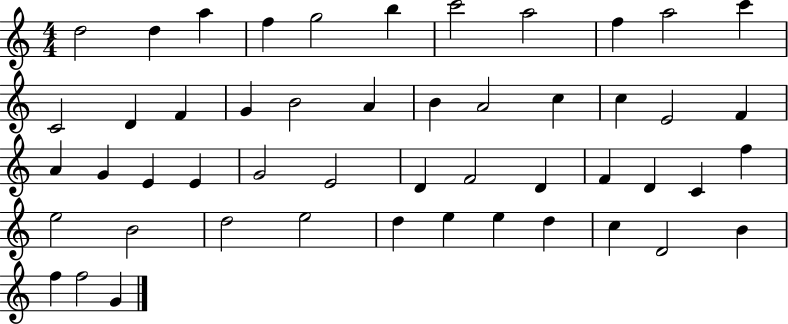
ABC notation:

X:1
T:
M:4/4
L:1/8
K:C
d4 d2 a2 | f2 g4 b2 | c'4 a4 | f2 a4 c'2 |
C4 D2 F2 | G2 B4 A2 | B2 A4 c2 | c2 E4 F2 |
A2 G2 E2 E2 | G4 E4 | D2 F4 D2 | F2 D2 C2 f2 |
e4 B4 | d4 e4 | d2 e2 e2 d2 | c2 D4 B2 |
f2 f4 G2 |]